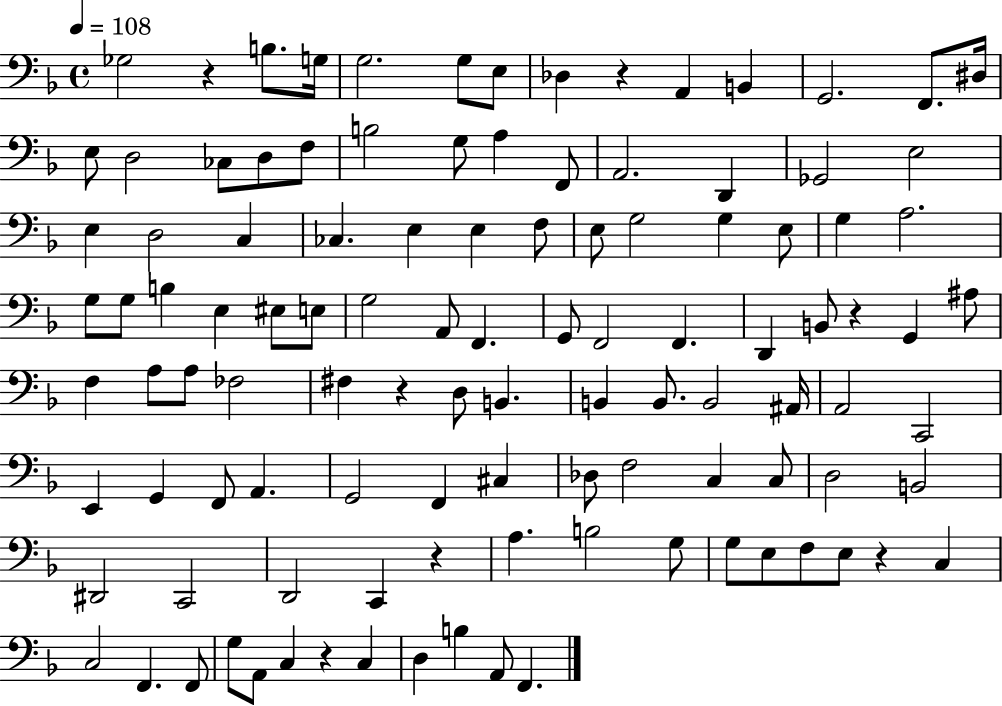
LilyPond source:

{
  \clef bass
  \time 4/4
  \defaultTimeSignature
  \key f \major
  \tempo 4 = 108
  ges2 r4 b8. g16 | g2. g8 e8 | des4 r4 a,4 b,4 | g,2. f,8. dis16 | \break e8 d2 ces8 d8 f8 | b2 g8 a4 f,8 | a,2. d,4 | ges,2 e2 | \break e4 d2 c4 | ces4. e4 e4 f8 | e8 g2 g4 e8 | g4 a2. | \break g8 g8 b4 e4 eis8 e8 | g2 a,8 f,4. | g,8 f,2 f,4. | d,4 b,8 r4 g,4 ais8 | \break f4 a8 a8 fes2 | fis4 r4 d8 b,4. | b,4 b,8. b,2 ais,16 | a,2 c,2 | \break e,4 g,4 f,8 a,4. | g,2 f,4 cis4 | des8 f2 c4 c8 | d2 b,2 | \break dis,2 c,2 | d,2 c,4 r4 | a4. b2 g8 | g8 e8 f8 e8 r4 c4 | \break c2 f,4. f,8 | g8 a,8 c4 r4 c4 | d4 b4 a,8 f,4. | \bar "|."
}